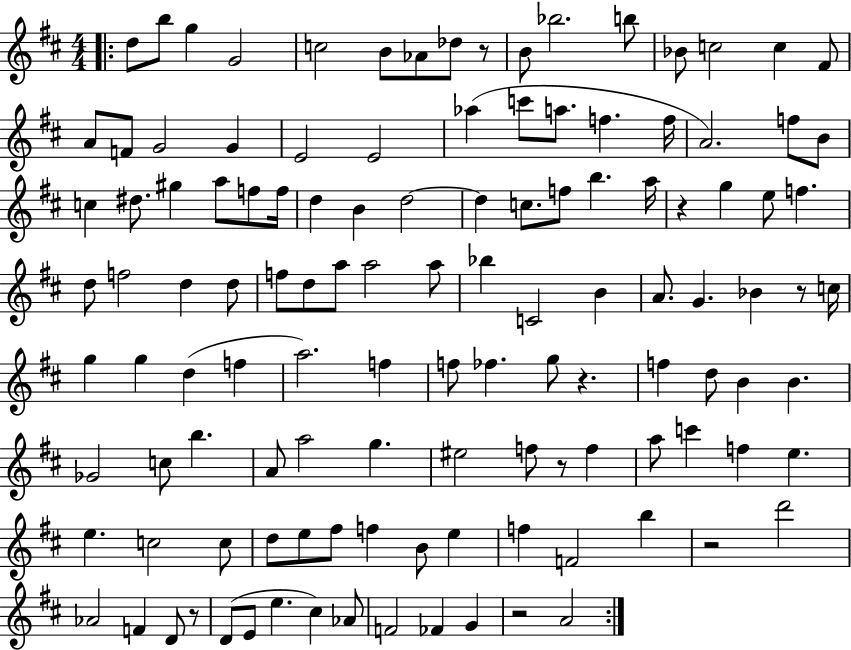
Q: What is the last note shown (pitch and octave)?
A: A4